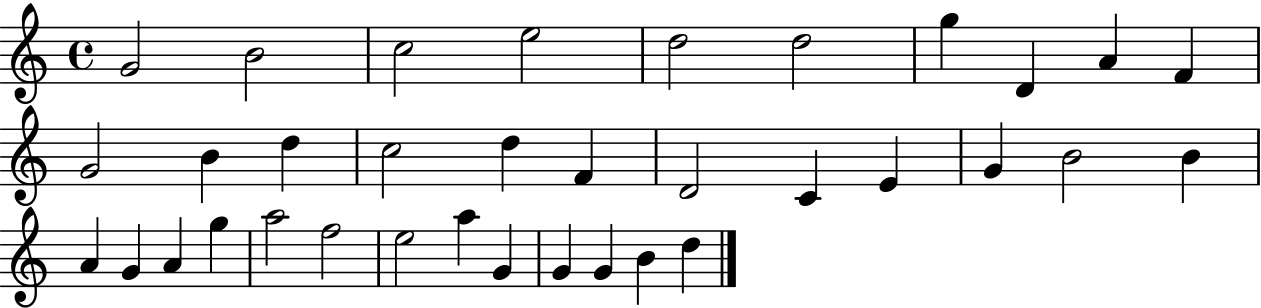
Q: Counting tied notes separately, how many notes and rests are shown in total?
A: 35